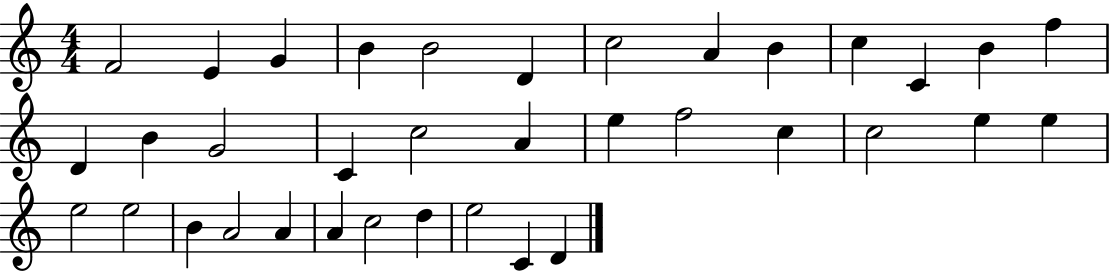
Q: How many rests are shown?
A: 0